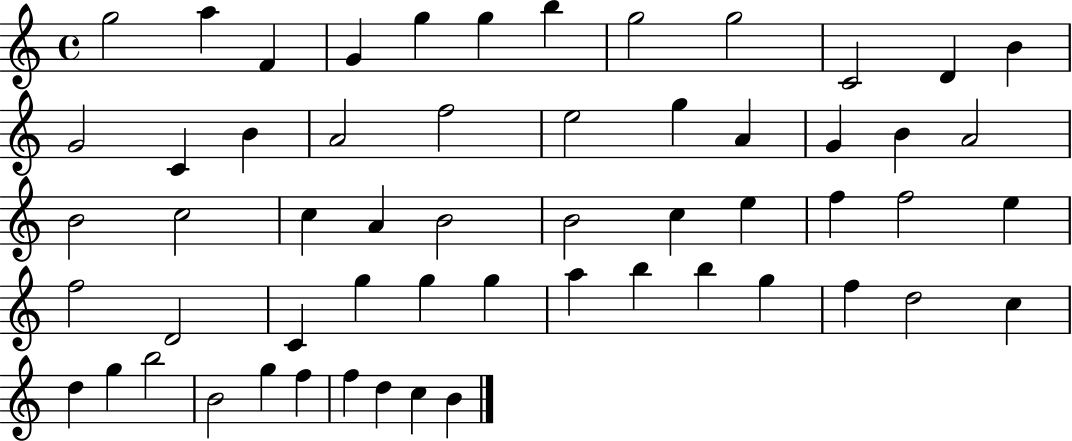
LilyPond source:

{
  \clef treble
  \time 4/4
  \defaultTimeSignature
  \key c \major
  g''2 a''4 f'4 | g'4 g''4 g''4 b''4 | g''2 g''2 | c'2 d'4 b'4 | \break g'2 c'4 b'4 | a'2 f''2 | e''2 g''4 a'4 | g'4 b'4 a'2 | \break b'2 c''2 | c''4 a'4 b'2 | b'2 c''4 e''4 | f''4 f''2 e''4 | \break f''2 d'2 | c'4 g''4 g''4 g''4 | a''4 b''4 b''4 g''4 | f''4 d''2 c''4 | \break d''4 g''4 b''2 | b'2 g''4 f''4 | f''4 d''4 c''4 b'4 | \bar "|."
}